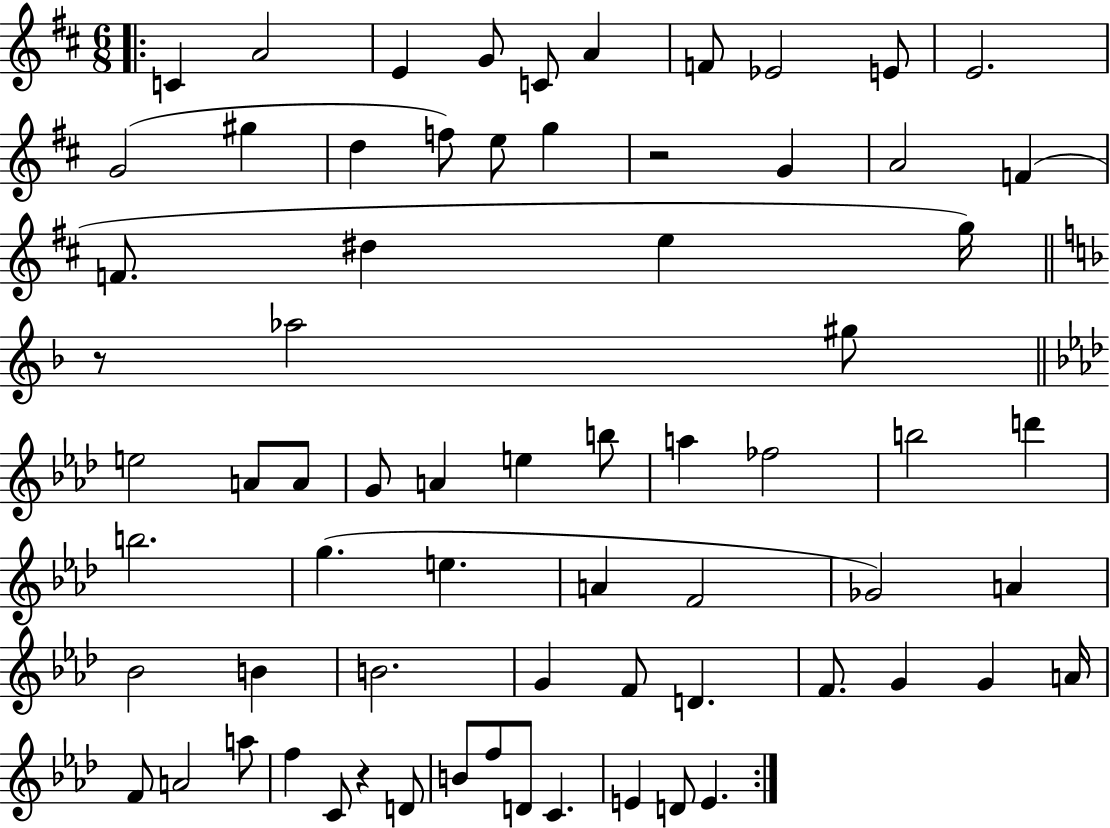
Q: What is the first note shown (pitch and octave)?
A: C4